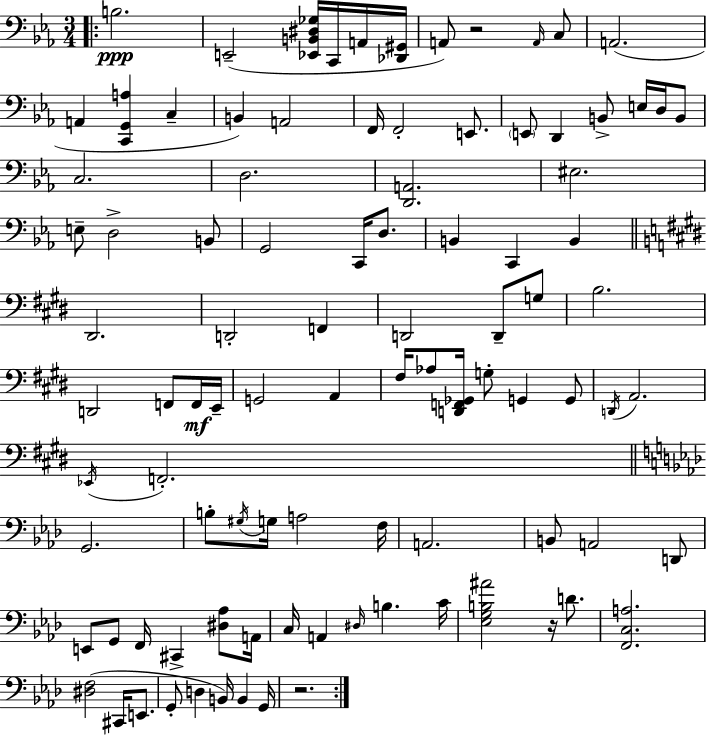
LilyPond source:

{
  \clef bass
  \numericTimeSignature
  \time 3/4
  \key ees \major
  \repeat volta 2 { \bar ".|:" b2.\ppp | e,2--( <ees, b, dis ges>16 c,16 a,16 <des, gis,>16 | a,8) r2 \grace { a,16 } c8 | a,2.( | \break a,4 <c, g, a>4 c4-- | b,4) a,2 | f,16 f,2-. e,8. | \parenthesize e,8 d,4 b,8-> e16 d16 b,8 | \break c2. | d2. | <d, a,>2. | eis2. | \break e8-- d2-> b,8 | g,2 c,16 d8. | b,4 c,4 b,4 | \bar "||" \break \key e \major dis,2. | d,2-. f,4 | d,2 d,8-- g8 | b2. | \break d,2 f,8 f,16\mf e,16-- | g,2 a,4 | fis16 aes8 <d, f, ges,>16 g8-. g,4 g,8 | \acciaccatura { d,16 } a,2. | \break \acciaccatura { ees,16 } f,2.-. | \bar "||" \break \key aes \major g,2. | b8-. \acciaccatura { gis16 } g16 a2 f16 | a,2. | b,8 a,2 d,8 | \break e,8 g,8 f,16 cis,4-> <dis aes>8 a,16 | c16 a,4 \grace { dis16 } b4. c'16 | <ees g b ais'>2 r16 d'8. | <f, c a>2. | \break <dis f>2( cis,16 e,8. | g,8-. d4 b,16) b,4 g,16 | r2. | }
}